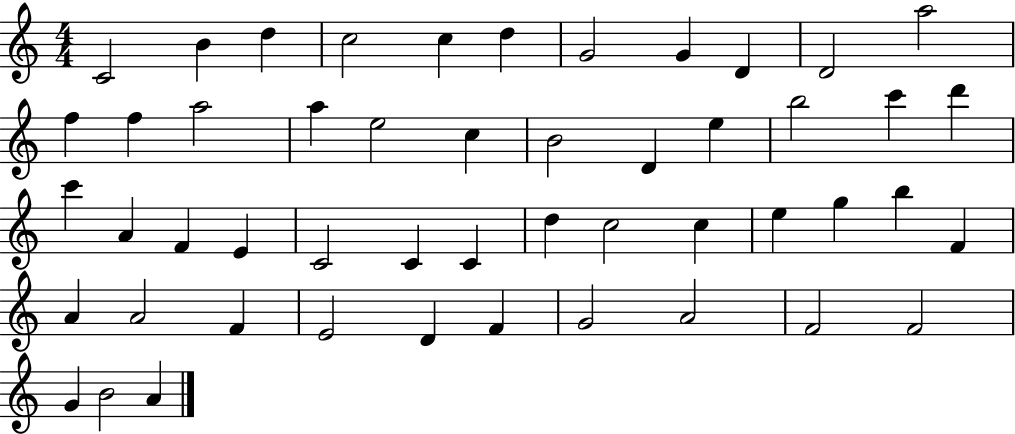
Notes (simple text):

C4/h B4/q D5/q C5/h C5/q D5/q G4/h G4/q D4/q D4/h A5/h F5/q F5/q A5/h A5/q E5/h C5/q B4/h D4/q E5/q B5/h C6/q D6/q C6/q A4/q F4/q E4/q C4/h C4/q C4/q D5/q C5/h C5/q E5/q G5/q B5/q F4/q A4/q A4/h F4/q E4/h D4/q F4/q G4/h A4/h F4/h F4/h G4/q B4/h A4/q